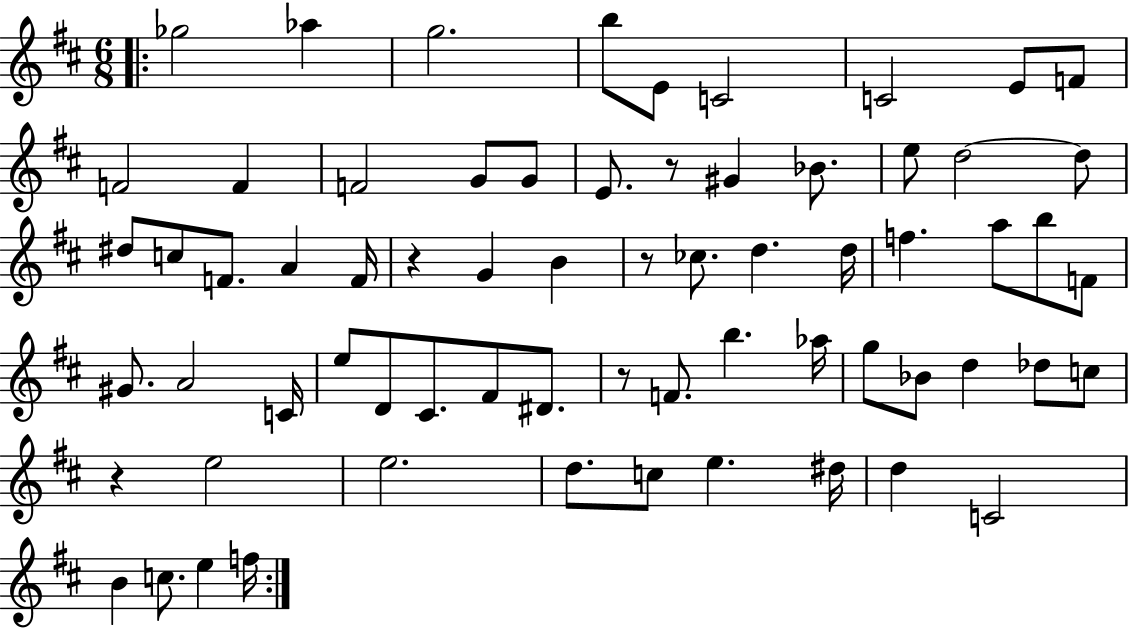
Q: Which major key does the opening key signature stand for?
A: D major